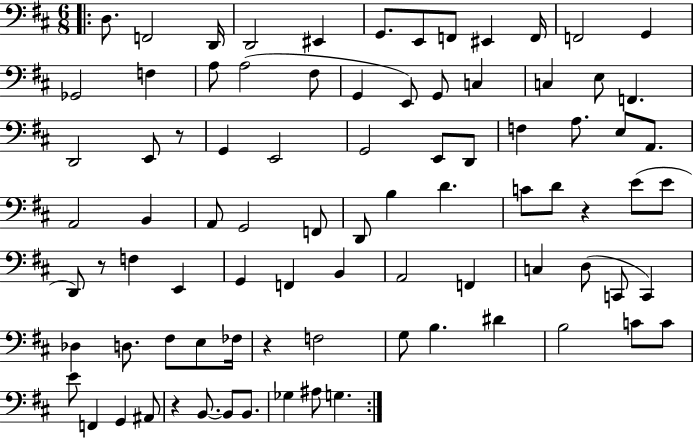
D3/e. F2/h D2/s D2/h E#2/q G2/e. E2/e F2/e E#2/q F2/s F2/h G2/q Gb2/h F3/q A3/e A3/h F#3/e G2/q E2/e G2/e C3/q C3/q E3/e F2/q. D2/h E2/e R/e G2/q E2/h G2/h E2/e D2/e F3/q A3/e. E3/e A2/e. A2/h B2/q A2/e G2/h F2/e D2/e B3/q D4/q. C4/e D4/e R/q E4/e E4/e D2/e R/e F3/q E2/q G2/q F2/q B2/q A2/h F2/q C3/q D3/e C2/e C2/q Db3/q D3/e. F#3/e E3/e Fb3/s R/q F3/h G3/e B3/q. D#4/q B3/h C4/e C4/e E4/e F2/q G2/q A#2/e R/q B2/e. B2/e B2/e. Gb3/q A#3/e G3/q.